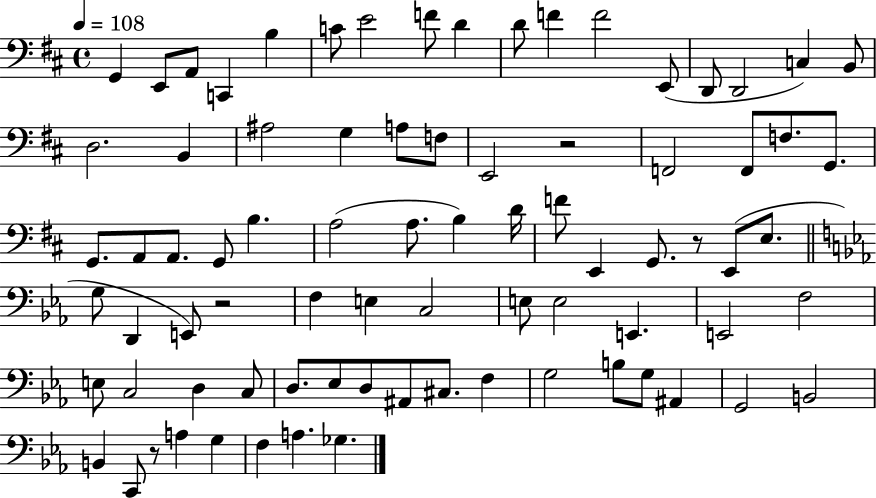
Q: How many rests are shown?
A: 4